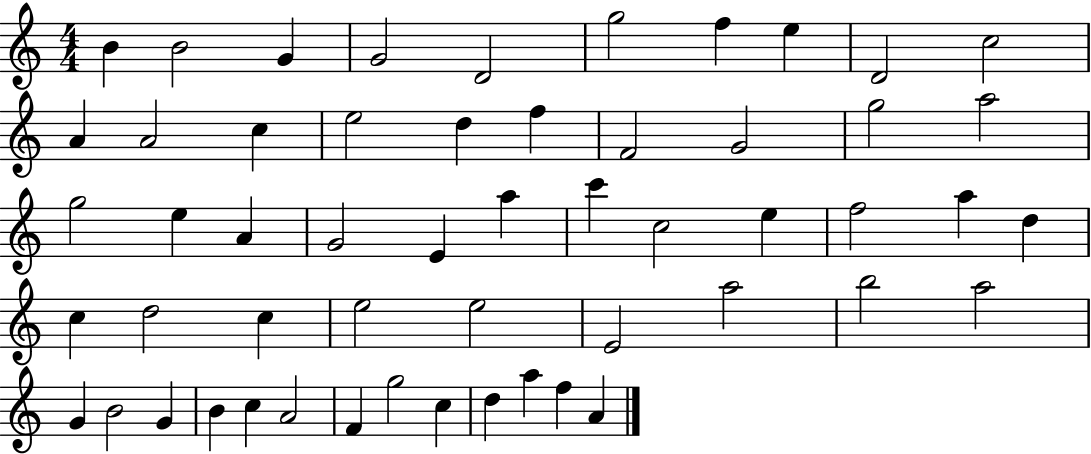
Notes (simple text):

B4/q B4/h G4/q G4/h D4/h G5/h F5/q E5/q D4/h C5/h A4/q A4/h C5/q E5/h D5/q F5/q F4/h G4/h G5/h A5/h G5/h E5/q A4/q G4/h E4/q A5/q C6/q C5/h E5/q F5/h A5/q D5/q C5/q D5/h C5/q E5/h E5/h E4/h A5/h B5/h A5/h G4/q B4/h G4/q B4/q C5/q A4/h F4/q G5/h C5/q D5/q A5/q F5/q A4/q